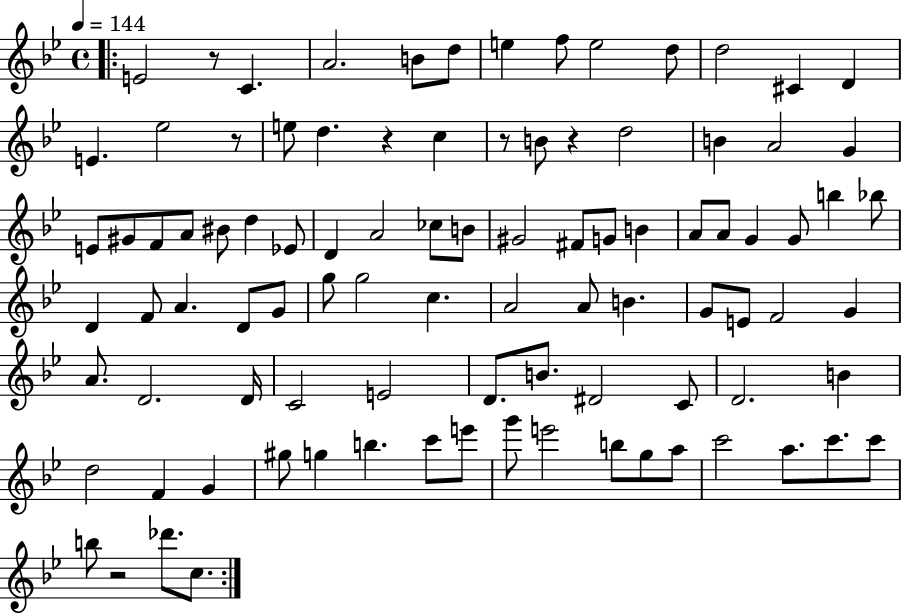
E4/h R/e C4/q. A4/h. B4/e D5/e E5/q F5/e E5/h D5/e D5/h C#4/q D4/q E4/q. Eb5/h R/e E5/e D5/q. R/q C5/q R/e B4/e R/q D5/h B4/q A4/h G4/q E4/e G#4/e F4/e A4/e B#4/e D5/q Eb4/e D4/q A4/h Cb5/e B4/e G#4/h F#4/e G4/e B4/q A4/e A4/e G4/q G4/e B5/q Bb5/e D4/q F4/e A4/q. D4/e G4/e G5/e G5/h C5/q. A4/h A4/e B4/q. G4/e E4/e F4/h G4/q A4/e. D4/h. D4/s C4/h E4/h D4/e. B4/e. D#4/h C4/e D4/h. B4/q D5/h F4/q G4/q G#5/e G5/q B5/q. C6/e E6/e G6/e E6/h B5/e G5/e A5/e C6/h A5/e. C6/e. C6/e B5/e R/h Db6/e. C5/e.